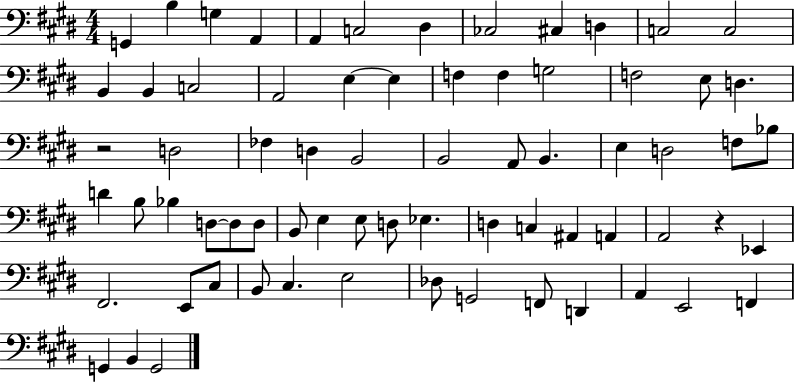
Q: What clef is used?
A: bass